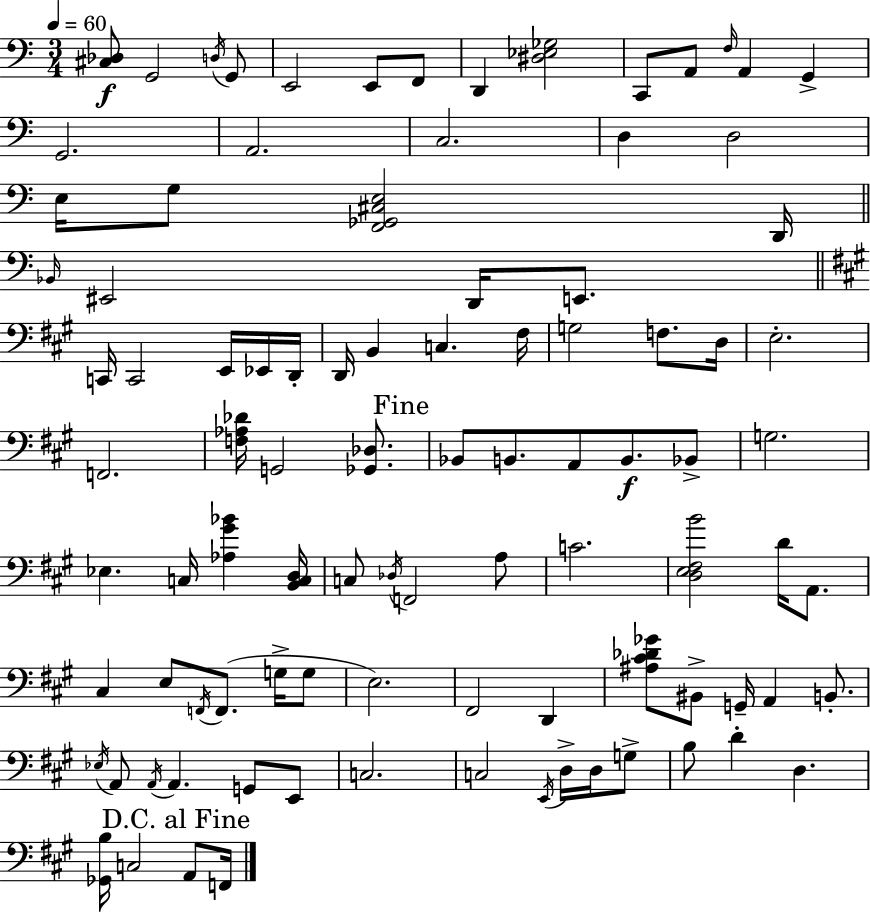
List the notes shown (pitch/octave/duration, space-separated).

[C#3,Db3]/e G2/h {D3/s} G2/e E2/h E2/e F2/e D2/q [D#3,Eb3,Gb3]/h C2/e A2/e {F3/s} A2/q G2/q G2/h. A2/h. C3/h. D3/q D3/h E3/s G3/e [F2,Gb2,C#3,E3]/h D2/s {Bb2/s} E#2/h D2/s E2/e. C2/s C2/h E2/s Eb2/s D2/s D2/s B2/q C3/q. F#3/s G3/h F3/e. D3/s E3/h. F2/h. [F3,Ab3,Db4]/s G2/h [Gb2,Db3]/e. Bb2/e B2/e. A2/e B2/e. Bb2/e G3/h. Eb3/q. C3/s [Ab3,G#4,Bb4]/q [B2,C3,D3]/s C3/e {Db3/s} F2/h A3/e C4/h. [D3,E3,F#3,B4]/h D4/s A2/e. C#3/q E3/e {F2/s} F2/e. G3/s G3/e E3/h. F#2/h D2/q [A#3,C#4,Db4,Gb4]/e B#2/e G2/s A2/q B2/e. {Eb3/s} A2/e {A2/s} A2/q. G2/e E2/e C3/h. C3/h {E2/s} D3/s D3/s G3/e B3/e D4/q D3/q. [Gb2,B3]/s C3/h A2/e F2/s